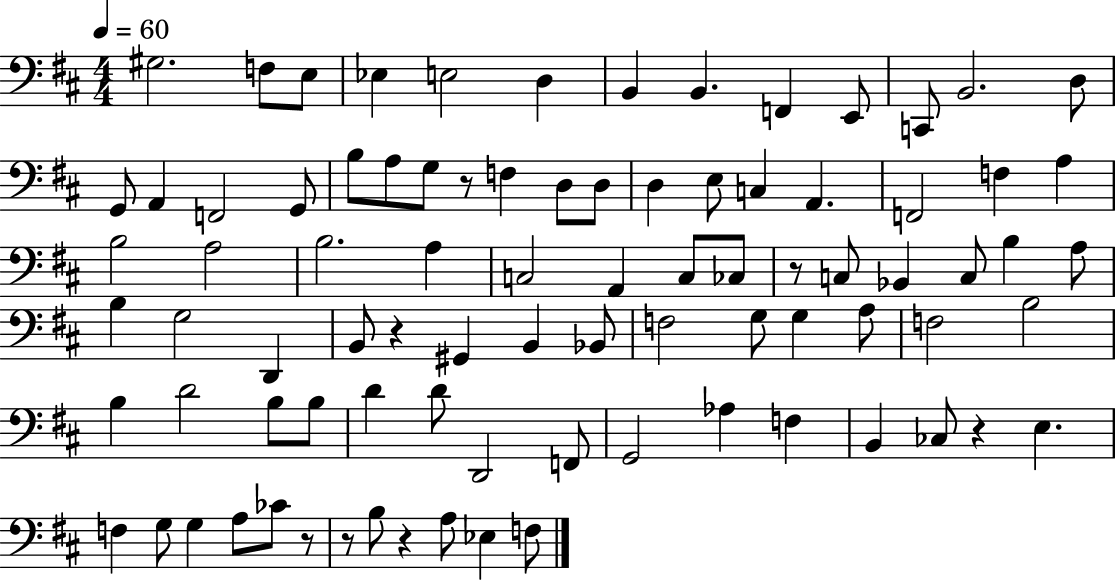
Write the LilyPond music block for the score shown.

{
  \clef bass
  \numericTimeSignature
  \time 4/4
  \key d \major
  \tempo 4 = 60
  gis2. f8 e8 | ees4 e2 d4 | b,4 b,4. f,4 e,8 | c,8 b,2. d8 | \break g,8 a,4 f,2 g,8 | b8 a8 g8 r8 f4 d8 d8 | d4 e8 c4 a,4. | f,2 f4 a4 | \break b2 a2 | b2. a4 | c2 a,4 c8 ces8 | r8 c8 bes,4 c8 b4 a8 | \break b4 g2 d,4 | b,8 r4 gis,4 b,4 bes,8 | f2 g8 g4 a8 | f2 b2 | \break b4 d'2 b8 b8 | d'4 d'8 d,2 f,8 | g,2 aes4 f4 | b,4 ces8 r4 e4. | \break f4 g8 g4 a8 ces'8 r8 | r8 b8 r4 a8 ees4 f8 | \bar "|."
}